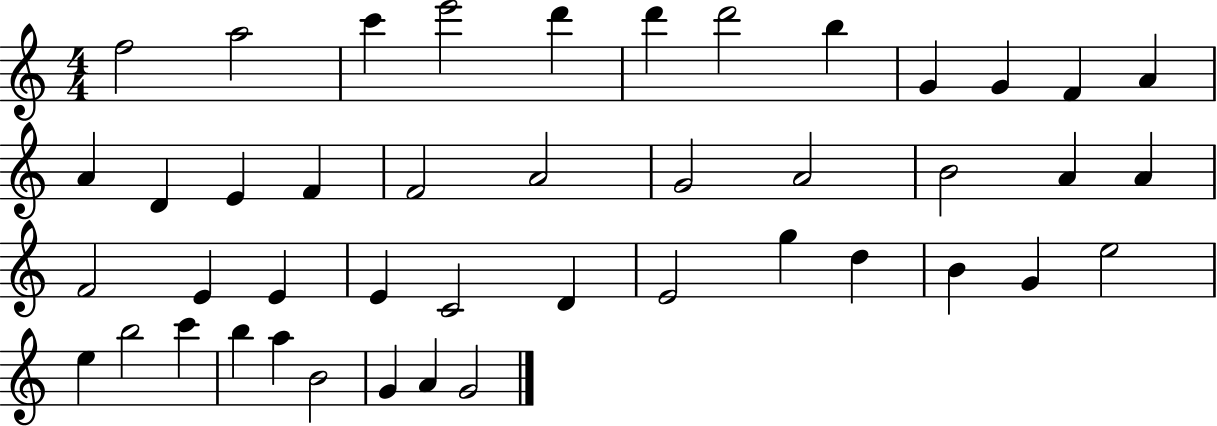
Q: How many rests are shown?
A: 0